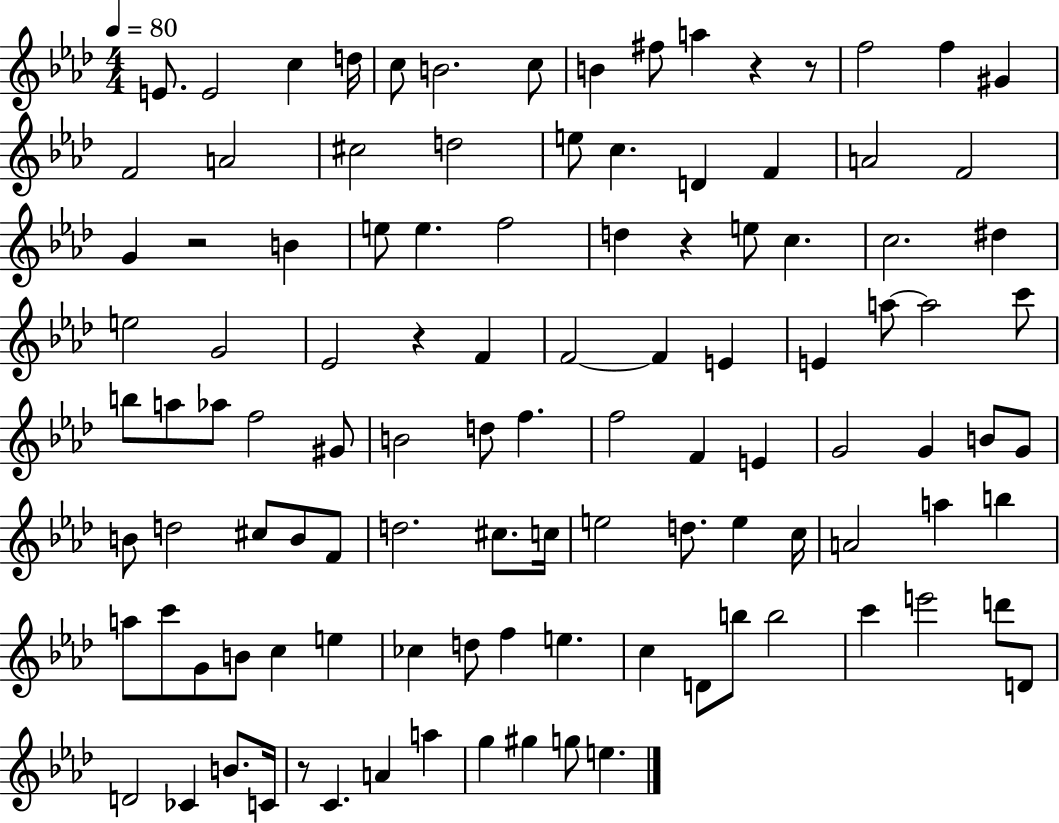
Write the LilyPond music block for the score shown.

{
  \clef treble
  \numericTimeSignature
  \time 4/4
  \key aes \major
  \tempo 4 = 80
  e'8. e'2 c''4 d''16 | c''8 b'2. c''8 | b'4 fis''8 a''4 r4 r8 | f''2 f''4 gis'4 | \break f'2 a'2 | cis''2 d''2 | e''8 c''4. d'4 f'4 | a'2 f'2 | \break g'4 r2 b'4 | e''8 e''4. f''2 | d''4 r4 e''8 c''4. | c''2. dis''4 | \break e''2 g'2 | ees'2 r4 f'4 | f'2~ f'4 e'4 | e'4 a''8~ a''2 c'''8 | \break b''8 a''8 aes''8 f''2 gis'8 | b'2 d''8 f''4. | f''2 f'4 e'4 | g'2 g'4 b'8 g'8 | \break b'8 d''2 cis''8 b'8 f'8 | d''2. cis''8. c''16 | e''2 d''8. e''4 c''16 | a'2 a''4 b''4 | \break a''8 c'''8 g'8 b'8 c''4 e''4 | ces''4 d''8 f''4 e''4. | c''4 d'8 b''8 b''2 | c'''4 e'''2 d'''8 d'8 | \break d'2 ces'4 b'8. c'16 | r8 c'4. a'4 a''4 | g''4 gis''4 g''8 e''4. | \bar "|."
}